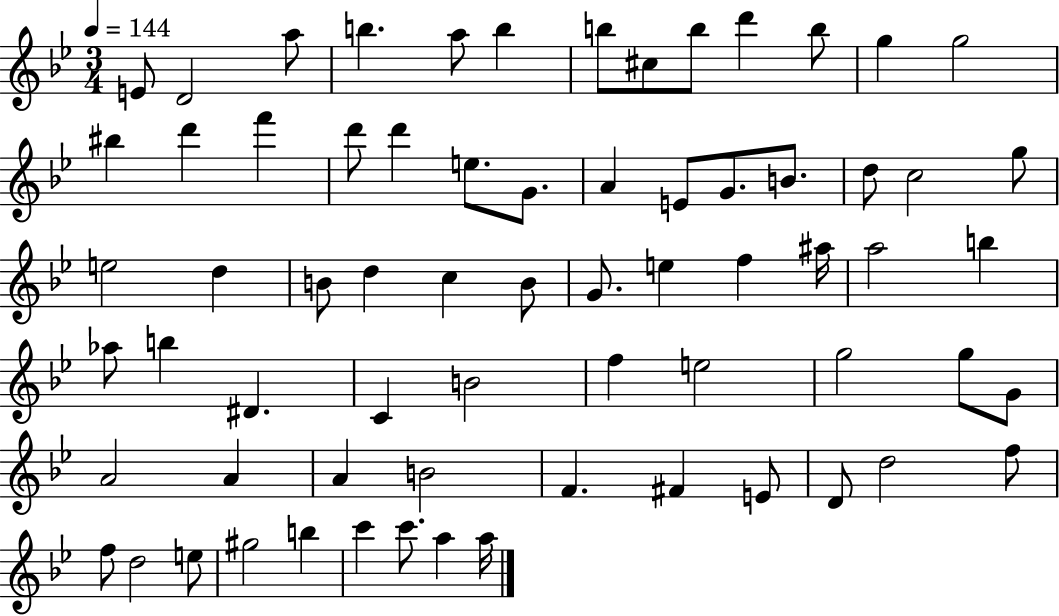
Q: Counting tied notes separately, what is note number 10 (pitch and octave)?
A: D6